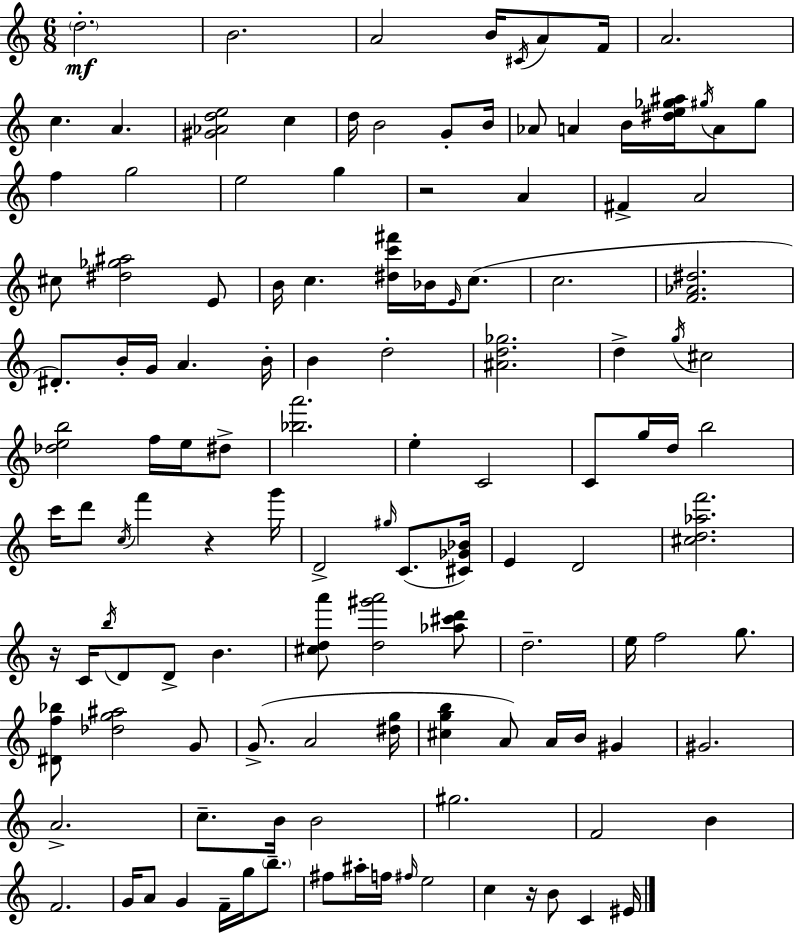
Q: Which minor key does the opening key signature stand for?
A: A minor